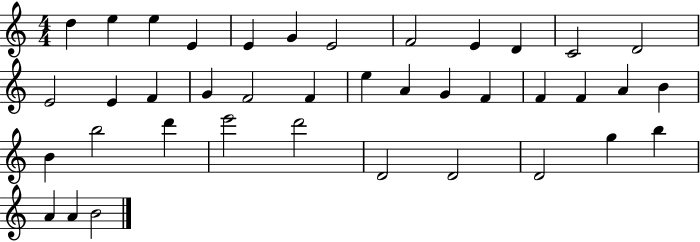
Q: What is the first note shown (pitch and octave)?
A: D5